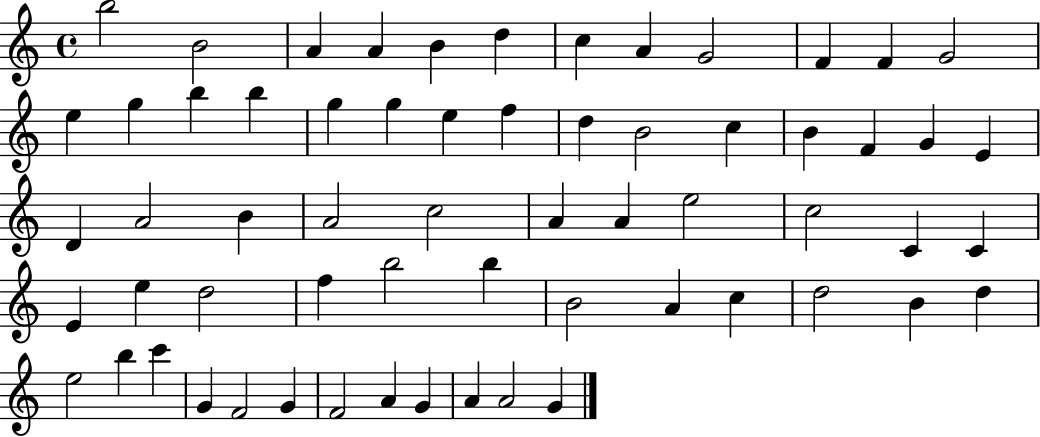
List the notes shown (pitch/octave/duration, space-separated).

B5/h B4/h A4/q A4/q B4/q D5/q C5/q A4/q G4/h F4/q F4/q G4/h E5/q G5/q B5/q B5/q G5/q G5/q E5/q F5/q D5/q B4/h C5/q B4/q F4/q G4/q E4/q D4/q A4/h B4/q A4/h C5/h A4/q A4/q E5/h C5/h C4/q C4/q E4/q E5/q D5/h F5/q B5/h B5/q B4/h A4/q C5/q D5/h B4/q D5/q E5/h B5/q C6/q G4/q F4/h G4/q F4/h A4/q G4/q A4/q A4/h G4/q